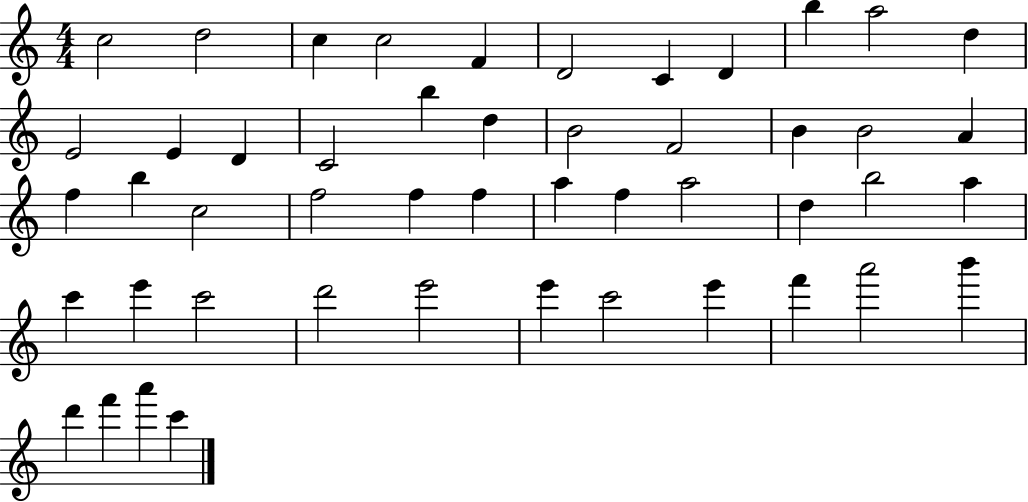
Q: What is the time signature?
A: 4/4